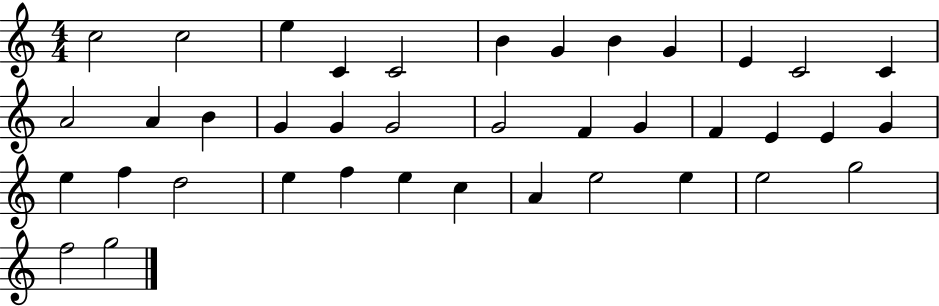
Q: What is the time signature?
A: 4/4